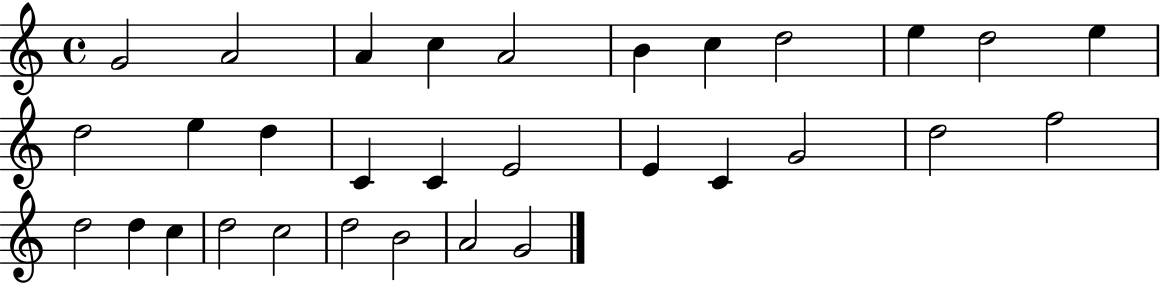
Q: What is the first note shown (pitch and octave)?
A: G4